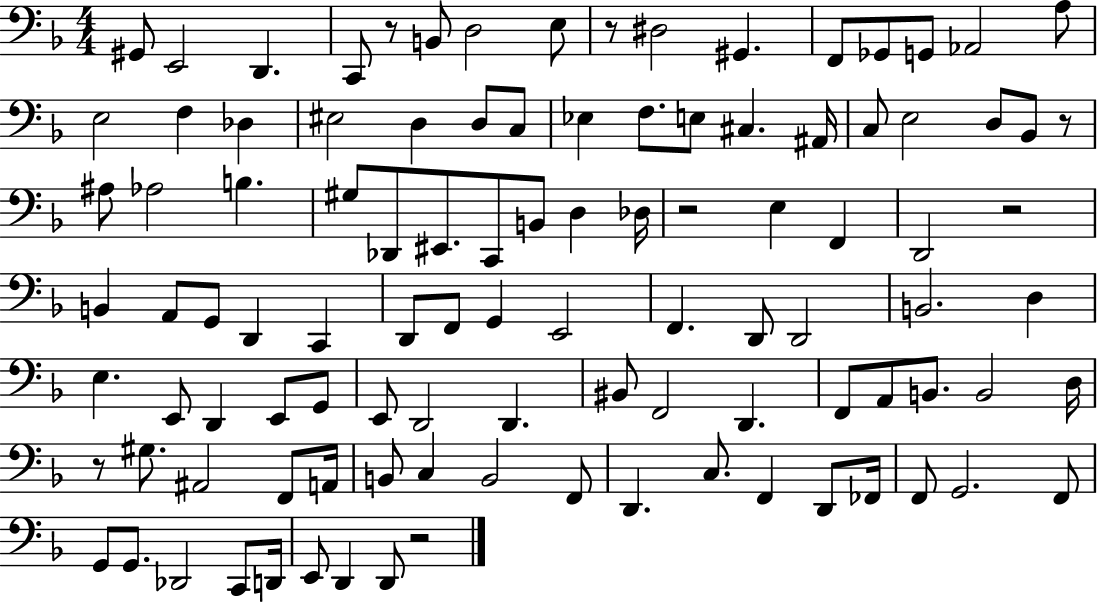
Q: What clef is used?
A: bass